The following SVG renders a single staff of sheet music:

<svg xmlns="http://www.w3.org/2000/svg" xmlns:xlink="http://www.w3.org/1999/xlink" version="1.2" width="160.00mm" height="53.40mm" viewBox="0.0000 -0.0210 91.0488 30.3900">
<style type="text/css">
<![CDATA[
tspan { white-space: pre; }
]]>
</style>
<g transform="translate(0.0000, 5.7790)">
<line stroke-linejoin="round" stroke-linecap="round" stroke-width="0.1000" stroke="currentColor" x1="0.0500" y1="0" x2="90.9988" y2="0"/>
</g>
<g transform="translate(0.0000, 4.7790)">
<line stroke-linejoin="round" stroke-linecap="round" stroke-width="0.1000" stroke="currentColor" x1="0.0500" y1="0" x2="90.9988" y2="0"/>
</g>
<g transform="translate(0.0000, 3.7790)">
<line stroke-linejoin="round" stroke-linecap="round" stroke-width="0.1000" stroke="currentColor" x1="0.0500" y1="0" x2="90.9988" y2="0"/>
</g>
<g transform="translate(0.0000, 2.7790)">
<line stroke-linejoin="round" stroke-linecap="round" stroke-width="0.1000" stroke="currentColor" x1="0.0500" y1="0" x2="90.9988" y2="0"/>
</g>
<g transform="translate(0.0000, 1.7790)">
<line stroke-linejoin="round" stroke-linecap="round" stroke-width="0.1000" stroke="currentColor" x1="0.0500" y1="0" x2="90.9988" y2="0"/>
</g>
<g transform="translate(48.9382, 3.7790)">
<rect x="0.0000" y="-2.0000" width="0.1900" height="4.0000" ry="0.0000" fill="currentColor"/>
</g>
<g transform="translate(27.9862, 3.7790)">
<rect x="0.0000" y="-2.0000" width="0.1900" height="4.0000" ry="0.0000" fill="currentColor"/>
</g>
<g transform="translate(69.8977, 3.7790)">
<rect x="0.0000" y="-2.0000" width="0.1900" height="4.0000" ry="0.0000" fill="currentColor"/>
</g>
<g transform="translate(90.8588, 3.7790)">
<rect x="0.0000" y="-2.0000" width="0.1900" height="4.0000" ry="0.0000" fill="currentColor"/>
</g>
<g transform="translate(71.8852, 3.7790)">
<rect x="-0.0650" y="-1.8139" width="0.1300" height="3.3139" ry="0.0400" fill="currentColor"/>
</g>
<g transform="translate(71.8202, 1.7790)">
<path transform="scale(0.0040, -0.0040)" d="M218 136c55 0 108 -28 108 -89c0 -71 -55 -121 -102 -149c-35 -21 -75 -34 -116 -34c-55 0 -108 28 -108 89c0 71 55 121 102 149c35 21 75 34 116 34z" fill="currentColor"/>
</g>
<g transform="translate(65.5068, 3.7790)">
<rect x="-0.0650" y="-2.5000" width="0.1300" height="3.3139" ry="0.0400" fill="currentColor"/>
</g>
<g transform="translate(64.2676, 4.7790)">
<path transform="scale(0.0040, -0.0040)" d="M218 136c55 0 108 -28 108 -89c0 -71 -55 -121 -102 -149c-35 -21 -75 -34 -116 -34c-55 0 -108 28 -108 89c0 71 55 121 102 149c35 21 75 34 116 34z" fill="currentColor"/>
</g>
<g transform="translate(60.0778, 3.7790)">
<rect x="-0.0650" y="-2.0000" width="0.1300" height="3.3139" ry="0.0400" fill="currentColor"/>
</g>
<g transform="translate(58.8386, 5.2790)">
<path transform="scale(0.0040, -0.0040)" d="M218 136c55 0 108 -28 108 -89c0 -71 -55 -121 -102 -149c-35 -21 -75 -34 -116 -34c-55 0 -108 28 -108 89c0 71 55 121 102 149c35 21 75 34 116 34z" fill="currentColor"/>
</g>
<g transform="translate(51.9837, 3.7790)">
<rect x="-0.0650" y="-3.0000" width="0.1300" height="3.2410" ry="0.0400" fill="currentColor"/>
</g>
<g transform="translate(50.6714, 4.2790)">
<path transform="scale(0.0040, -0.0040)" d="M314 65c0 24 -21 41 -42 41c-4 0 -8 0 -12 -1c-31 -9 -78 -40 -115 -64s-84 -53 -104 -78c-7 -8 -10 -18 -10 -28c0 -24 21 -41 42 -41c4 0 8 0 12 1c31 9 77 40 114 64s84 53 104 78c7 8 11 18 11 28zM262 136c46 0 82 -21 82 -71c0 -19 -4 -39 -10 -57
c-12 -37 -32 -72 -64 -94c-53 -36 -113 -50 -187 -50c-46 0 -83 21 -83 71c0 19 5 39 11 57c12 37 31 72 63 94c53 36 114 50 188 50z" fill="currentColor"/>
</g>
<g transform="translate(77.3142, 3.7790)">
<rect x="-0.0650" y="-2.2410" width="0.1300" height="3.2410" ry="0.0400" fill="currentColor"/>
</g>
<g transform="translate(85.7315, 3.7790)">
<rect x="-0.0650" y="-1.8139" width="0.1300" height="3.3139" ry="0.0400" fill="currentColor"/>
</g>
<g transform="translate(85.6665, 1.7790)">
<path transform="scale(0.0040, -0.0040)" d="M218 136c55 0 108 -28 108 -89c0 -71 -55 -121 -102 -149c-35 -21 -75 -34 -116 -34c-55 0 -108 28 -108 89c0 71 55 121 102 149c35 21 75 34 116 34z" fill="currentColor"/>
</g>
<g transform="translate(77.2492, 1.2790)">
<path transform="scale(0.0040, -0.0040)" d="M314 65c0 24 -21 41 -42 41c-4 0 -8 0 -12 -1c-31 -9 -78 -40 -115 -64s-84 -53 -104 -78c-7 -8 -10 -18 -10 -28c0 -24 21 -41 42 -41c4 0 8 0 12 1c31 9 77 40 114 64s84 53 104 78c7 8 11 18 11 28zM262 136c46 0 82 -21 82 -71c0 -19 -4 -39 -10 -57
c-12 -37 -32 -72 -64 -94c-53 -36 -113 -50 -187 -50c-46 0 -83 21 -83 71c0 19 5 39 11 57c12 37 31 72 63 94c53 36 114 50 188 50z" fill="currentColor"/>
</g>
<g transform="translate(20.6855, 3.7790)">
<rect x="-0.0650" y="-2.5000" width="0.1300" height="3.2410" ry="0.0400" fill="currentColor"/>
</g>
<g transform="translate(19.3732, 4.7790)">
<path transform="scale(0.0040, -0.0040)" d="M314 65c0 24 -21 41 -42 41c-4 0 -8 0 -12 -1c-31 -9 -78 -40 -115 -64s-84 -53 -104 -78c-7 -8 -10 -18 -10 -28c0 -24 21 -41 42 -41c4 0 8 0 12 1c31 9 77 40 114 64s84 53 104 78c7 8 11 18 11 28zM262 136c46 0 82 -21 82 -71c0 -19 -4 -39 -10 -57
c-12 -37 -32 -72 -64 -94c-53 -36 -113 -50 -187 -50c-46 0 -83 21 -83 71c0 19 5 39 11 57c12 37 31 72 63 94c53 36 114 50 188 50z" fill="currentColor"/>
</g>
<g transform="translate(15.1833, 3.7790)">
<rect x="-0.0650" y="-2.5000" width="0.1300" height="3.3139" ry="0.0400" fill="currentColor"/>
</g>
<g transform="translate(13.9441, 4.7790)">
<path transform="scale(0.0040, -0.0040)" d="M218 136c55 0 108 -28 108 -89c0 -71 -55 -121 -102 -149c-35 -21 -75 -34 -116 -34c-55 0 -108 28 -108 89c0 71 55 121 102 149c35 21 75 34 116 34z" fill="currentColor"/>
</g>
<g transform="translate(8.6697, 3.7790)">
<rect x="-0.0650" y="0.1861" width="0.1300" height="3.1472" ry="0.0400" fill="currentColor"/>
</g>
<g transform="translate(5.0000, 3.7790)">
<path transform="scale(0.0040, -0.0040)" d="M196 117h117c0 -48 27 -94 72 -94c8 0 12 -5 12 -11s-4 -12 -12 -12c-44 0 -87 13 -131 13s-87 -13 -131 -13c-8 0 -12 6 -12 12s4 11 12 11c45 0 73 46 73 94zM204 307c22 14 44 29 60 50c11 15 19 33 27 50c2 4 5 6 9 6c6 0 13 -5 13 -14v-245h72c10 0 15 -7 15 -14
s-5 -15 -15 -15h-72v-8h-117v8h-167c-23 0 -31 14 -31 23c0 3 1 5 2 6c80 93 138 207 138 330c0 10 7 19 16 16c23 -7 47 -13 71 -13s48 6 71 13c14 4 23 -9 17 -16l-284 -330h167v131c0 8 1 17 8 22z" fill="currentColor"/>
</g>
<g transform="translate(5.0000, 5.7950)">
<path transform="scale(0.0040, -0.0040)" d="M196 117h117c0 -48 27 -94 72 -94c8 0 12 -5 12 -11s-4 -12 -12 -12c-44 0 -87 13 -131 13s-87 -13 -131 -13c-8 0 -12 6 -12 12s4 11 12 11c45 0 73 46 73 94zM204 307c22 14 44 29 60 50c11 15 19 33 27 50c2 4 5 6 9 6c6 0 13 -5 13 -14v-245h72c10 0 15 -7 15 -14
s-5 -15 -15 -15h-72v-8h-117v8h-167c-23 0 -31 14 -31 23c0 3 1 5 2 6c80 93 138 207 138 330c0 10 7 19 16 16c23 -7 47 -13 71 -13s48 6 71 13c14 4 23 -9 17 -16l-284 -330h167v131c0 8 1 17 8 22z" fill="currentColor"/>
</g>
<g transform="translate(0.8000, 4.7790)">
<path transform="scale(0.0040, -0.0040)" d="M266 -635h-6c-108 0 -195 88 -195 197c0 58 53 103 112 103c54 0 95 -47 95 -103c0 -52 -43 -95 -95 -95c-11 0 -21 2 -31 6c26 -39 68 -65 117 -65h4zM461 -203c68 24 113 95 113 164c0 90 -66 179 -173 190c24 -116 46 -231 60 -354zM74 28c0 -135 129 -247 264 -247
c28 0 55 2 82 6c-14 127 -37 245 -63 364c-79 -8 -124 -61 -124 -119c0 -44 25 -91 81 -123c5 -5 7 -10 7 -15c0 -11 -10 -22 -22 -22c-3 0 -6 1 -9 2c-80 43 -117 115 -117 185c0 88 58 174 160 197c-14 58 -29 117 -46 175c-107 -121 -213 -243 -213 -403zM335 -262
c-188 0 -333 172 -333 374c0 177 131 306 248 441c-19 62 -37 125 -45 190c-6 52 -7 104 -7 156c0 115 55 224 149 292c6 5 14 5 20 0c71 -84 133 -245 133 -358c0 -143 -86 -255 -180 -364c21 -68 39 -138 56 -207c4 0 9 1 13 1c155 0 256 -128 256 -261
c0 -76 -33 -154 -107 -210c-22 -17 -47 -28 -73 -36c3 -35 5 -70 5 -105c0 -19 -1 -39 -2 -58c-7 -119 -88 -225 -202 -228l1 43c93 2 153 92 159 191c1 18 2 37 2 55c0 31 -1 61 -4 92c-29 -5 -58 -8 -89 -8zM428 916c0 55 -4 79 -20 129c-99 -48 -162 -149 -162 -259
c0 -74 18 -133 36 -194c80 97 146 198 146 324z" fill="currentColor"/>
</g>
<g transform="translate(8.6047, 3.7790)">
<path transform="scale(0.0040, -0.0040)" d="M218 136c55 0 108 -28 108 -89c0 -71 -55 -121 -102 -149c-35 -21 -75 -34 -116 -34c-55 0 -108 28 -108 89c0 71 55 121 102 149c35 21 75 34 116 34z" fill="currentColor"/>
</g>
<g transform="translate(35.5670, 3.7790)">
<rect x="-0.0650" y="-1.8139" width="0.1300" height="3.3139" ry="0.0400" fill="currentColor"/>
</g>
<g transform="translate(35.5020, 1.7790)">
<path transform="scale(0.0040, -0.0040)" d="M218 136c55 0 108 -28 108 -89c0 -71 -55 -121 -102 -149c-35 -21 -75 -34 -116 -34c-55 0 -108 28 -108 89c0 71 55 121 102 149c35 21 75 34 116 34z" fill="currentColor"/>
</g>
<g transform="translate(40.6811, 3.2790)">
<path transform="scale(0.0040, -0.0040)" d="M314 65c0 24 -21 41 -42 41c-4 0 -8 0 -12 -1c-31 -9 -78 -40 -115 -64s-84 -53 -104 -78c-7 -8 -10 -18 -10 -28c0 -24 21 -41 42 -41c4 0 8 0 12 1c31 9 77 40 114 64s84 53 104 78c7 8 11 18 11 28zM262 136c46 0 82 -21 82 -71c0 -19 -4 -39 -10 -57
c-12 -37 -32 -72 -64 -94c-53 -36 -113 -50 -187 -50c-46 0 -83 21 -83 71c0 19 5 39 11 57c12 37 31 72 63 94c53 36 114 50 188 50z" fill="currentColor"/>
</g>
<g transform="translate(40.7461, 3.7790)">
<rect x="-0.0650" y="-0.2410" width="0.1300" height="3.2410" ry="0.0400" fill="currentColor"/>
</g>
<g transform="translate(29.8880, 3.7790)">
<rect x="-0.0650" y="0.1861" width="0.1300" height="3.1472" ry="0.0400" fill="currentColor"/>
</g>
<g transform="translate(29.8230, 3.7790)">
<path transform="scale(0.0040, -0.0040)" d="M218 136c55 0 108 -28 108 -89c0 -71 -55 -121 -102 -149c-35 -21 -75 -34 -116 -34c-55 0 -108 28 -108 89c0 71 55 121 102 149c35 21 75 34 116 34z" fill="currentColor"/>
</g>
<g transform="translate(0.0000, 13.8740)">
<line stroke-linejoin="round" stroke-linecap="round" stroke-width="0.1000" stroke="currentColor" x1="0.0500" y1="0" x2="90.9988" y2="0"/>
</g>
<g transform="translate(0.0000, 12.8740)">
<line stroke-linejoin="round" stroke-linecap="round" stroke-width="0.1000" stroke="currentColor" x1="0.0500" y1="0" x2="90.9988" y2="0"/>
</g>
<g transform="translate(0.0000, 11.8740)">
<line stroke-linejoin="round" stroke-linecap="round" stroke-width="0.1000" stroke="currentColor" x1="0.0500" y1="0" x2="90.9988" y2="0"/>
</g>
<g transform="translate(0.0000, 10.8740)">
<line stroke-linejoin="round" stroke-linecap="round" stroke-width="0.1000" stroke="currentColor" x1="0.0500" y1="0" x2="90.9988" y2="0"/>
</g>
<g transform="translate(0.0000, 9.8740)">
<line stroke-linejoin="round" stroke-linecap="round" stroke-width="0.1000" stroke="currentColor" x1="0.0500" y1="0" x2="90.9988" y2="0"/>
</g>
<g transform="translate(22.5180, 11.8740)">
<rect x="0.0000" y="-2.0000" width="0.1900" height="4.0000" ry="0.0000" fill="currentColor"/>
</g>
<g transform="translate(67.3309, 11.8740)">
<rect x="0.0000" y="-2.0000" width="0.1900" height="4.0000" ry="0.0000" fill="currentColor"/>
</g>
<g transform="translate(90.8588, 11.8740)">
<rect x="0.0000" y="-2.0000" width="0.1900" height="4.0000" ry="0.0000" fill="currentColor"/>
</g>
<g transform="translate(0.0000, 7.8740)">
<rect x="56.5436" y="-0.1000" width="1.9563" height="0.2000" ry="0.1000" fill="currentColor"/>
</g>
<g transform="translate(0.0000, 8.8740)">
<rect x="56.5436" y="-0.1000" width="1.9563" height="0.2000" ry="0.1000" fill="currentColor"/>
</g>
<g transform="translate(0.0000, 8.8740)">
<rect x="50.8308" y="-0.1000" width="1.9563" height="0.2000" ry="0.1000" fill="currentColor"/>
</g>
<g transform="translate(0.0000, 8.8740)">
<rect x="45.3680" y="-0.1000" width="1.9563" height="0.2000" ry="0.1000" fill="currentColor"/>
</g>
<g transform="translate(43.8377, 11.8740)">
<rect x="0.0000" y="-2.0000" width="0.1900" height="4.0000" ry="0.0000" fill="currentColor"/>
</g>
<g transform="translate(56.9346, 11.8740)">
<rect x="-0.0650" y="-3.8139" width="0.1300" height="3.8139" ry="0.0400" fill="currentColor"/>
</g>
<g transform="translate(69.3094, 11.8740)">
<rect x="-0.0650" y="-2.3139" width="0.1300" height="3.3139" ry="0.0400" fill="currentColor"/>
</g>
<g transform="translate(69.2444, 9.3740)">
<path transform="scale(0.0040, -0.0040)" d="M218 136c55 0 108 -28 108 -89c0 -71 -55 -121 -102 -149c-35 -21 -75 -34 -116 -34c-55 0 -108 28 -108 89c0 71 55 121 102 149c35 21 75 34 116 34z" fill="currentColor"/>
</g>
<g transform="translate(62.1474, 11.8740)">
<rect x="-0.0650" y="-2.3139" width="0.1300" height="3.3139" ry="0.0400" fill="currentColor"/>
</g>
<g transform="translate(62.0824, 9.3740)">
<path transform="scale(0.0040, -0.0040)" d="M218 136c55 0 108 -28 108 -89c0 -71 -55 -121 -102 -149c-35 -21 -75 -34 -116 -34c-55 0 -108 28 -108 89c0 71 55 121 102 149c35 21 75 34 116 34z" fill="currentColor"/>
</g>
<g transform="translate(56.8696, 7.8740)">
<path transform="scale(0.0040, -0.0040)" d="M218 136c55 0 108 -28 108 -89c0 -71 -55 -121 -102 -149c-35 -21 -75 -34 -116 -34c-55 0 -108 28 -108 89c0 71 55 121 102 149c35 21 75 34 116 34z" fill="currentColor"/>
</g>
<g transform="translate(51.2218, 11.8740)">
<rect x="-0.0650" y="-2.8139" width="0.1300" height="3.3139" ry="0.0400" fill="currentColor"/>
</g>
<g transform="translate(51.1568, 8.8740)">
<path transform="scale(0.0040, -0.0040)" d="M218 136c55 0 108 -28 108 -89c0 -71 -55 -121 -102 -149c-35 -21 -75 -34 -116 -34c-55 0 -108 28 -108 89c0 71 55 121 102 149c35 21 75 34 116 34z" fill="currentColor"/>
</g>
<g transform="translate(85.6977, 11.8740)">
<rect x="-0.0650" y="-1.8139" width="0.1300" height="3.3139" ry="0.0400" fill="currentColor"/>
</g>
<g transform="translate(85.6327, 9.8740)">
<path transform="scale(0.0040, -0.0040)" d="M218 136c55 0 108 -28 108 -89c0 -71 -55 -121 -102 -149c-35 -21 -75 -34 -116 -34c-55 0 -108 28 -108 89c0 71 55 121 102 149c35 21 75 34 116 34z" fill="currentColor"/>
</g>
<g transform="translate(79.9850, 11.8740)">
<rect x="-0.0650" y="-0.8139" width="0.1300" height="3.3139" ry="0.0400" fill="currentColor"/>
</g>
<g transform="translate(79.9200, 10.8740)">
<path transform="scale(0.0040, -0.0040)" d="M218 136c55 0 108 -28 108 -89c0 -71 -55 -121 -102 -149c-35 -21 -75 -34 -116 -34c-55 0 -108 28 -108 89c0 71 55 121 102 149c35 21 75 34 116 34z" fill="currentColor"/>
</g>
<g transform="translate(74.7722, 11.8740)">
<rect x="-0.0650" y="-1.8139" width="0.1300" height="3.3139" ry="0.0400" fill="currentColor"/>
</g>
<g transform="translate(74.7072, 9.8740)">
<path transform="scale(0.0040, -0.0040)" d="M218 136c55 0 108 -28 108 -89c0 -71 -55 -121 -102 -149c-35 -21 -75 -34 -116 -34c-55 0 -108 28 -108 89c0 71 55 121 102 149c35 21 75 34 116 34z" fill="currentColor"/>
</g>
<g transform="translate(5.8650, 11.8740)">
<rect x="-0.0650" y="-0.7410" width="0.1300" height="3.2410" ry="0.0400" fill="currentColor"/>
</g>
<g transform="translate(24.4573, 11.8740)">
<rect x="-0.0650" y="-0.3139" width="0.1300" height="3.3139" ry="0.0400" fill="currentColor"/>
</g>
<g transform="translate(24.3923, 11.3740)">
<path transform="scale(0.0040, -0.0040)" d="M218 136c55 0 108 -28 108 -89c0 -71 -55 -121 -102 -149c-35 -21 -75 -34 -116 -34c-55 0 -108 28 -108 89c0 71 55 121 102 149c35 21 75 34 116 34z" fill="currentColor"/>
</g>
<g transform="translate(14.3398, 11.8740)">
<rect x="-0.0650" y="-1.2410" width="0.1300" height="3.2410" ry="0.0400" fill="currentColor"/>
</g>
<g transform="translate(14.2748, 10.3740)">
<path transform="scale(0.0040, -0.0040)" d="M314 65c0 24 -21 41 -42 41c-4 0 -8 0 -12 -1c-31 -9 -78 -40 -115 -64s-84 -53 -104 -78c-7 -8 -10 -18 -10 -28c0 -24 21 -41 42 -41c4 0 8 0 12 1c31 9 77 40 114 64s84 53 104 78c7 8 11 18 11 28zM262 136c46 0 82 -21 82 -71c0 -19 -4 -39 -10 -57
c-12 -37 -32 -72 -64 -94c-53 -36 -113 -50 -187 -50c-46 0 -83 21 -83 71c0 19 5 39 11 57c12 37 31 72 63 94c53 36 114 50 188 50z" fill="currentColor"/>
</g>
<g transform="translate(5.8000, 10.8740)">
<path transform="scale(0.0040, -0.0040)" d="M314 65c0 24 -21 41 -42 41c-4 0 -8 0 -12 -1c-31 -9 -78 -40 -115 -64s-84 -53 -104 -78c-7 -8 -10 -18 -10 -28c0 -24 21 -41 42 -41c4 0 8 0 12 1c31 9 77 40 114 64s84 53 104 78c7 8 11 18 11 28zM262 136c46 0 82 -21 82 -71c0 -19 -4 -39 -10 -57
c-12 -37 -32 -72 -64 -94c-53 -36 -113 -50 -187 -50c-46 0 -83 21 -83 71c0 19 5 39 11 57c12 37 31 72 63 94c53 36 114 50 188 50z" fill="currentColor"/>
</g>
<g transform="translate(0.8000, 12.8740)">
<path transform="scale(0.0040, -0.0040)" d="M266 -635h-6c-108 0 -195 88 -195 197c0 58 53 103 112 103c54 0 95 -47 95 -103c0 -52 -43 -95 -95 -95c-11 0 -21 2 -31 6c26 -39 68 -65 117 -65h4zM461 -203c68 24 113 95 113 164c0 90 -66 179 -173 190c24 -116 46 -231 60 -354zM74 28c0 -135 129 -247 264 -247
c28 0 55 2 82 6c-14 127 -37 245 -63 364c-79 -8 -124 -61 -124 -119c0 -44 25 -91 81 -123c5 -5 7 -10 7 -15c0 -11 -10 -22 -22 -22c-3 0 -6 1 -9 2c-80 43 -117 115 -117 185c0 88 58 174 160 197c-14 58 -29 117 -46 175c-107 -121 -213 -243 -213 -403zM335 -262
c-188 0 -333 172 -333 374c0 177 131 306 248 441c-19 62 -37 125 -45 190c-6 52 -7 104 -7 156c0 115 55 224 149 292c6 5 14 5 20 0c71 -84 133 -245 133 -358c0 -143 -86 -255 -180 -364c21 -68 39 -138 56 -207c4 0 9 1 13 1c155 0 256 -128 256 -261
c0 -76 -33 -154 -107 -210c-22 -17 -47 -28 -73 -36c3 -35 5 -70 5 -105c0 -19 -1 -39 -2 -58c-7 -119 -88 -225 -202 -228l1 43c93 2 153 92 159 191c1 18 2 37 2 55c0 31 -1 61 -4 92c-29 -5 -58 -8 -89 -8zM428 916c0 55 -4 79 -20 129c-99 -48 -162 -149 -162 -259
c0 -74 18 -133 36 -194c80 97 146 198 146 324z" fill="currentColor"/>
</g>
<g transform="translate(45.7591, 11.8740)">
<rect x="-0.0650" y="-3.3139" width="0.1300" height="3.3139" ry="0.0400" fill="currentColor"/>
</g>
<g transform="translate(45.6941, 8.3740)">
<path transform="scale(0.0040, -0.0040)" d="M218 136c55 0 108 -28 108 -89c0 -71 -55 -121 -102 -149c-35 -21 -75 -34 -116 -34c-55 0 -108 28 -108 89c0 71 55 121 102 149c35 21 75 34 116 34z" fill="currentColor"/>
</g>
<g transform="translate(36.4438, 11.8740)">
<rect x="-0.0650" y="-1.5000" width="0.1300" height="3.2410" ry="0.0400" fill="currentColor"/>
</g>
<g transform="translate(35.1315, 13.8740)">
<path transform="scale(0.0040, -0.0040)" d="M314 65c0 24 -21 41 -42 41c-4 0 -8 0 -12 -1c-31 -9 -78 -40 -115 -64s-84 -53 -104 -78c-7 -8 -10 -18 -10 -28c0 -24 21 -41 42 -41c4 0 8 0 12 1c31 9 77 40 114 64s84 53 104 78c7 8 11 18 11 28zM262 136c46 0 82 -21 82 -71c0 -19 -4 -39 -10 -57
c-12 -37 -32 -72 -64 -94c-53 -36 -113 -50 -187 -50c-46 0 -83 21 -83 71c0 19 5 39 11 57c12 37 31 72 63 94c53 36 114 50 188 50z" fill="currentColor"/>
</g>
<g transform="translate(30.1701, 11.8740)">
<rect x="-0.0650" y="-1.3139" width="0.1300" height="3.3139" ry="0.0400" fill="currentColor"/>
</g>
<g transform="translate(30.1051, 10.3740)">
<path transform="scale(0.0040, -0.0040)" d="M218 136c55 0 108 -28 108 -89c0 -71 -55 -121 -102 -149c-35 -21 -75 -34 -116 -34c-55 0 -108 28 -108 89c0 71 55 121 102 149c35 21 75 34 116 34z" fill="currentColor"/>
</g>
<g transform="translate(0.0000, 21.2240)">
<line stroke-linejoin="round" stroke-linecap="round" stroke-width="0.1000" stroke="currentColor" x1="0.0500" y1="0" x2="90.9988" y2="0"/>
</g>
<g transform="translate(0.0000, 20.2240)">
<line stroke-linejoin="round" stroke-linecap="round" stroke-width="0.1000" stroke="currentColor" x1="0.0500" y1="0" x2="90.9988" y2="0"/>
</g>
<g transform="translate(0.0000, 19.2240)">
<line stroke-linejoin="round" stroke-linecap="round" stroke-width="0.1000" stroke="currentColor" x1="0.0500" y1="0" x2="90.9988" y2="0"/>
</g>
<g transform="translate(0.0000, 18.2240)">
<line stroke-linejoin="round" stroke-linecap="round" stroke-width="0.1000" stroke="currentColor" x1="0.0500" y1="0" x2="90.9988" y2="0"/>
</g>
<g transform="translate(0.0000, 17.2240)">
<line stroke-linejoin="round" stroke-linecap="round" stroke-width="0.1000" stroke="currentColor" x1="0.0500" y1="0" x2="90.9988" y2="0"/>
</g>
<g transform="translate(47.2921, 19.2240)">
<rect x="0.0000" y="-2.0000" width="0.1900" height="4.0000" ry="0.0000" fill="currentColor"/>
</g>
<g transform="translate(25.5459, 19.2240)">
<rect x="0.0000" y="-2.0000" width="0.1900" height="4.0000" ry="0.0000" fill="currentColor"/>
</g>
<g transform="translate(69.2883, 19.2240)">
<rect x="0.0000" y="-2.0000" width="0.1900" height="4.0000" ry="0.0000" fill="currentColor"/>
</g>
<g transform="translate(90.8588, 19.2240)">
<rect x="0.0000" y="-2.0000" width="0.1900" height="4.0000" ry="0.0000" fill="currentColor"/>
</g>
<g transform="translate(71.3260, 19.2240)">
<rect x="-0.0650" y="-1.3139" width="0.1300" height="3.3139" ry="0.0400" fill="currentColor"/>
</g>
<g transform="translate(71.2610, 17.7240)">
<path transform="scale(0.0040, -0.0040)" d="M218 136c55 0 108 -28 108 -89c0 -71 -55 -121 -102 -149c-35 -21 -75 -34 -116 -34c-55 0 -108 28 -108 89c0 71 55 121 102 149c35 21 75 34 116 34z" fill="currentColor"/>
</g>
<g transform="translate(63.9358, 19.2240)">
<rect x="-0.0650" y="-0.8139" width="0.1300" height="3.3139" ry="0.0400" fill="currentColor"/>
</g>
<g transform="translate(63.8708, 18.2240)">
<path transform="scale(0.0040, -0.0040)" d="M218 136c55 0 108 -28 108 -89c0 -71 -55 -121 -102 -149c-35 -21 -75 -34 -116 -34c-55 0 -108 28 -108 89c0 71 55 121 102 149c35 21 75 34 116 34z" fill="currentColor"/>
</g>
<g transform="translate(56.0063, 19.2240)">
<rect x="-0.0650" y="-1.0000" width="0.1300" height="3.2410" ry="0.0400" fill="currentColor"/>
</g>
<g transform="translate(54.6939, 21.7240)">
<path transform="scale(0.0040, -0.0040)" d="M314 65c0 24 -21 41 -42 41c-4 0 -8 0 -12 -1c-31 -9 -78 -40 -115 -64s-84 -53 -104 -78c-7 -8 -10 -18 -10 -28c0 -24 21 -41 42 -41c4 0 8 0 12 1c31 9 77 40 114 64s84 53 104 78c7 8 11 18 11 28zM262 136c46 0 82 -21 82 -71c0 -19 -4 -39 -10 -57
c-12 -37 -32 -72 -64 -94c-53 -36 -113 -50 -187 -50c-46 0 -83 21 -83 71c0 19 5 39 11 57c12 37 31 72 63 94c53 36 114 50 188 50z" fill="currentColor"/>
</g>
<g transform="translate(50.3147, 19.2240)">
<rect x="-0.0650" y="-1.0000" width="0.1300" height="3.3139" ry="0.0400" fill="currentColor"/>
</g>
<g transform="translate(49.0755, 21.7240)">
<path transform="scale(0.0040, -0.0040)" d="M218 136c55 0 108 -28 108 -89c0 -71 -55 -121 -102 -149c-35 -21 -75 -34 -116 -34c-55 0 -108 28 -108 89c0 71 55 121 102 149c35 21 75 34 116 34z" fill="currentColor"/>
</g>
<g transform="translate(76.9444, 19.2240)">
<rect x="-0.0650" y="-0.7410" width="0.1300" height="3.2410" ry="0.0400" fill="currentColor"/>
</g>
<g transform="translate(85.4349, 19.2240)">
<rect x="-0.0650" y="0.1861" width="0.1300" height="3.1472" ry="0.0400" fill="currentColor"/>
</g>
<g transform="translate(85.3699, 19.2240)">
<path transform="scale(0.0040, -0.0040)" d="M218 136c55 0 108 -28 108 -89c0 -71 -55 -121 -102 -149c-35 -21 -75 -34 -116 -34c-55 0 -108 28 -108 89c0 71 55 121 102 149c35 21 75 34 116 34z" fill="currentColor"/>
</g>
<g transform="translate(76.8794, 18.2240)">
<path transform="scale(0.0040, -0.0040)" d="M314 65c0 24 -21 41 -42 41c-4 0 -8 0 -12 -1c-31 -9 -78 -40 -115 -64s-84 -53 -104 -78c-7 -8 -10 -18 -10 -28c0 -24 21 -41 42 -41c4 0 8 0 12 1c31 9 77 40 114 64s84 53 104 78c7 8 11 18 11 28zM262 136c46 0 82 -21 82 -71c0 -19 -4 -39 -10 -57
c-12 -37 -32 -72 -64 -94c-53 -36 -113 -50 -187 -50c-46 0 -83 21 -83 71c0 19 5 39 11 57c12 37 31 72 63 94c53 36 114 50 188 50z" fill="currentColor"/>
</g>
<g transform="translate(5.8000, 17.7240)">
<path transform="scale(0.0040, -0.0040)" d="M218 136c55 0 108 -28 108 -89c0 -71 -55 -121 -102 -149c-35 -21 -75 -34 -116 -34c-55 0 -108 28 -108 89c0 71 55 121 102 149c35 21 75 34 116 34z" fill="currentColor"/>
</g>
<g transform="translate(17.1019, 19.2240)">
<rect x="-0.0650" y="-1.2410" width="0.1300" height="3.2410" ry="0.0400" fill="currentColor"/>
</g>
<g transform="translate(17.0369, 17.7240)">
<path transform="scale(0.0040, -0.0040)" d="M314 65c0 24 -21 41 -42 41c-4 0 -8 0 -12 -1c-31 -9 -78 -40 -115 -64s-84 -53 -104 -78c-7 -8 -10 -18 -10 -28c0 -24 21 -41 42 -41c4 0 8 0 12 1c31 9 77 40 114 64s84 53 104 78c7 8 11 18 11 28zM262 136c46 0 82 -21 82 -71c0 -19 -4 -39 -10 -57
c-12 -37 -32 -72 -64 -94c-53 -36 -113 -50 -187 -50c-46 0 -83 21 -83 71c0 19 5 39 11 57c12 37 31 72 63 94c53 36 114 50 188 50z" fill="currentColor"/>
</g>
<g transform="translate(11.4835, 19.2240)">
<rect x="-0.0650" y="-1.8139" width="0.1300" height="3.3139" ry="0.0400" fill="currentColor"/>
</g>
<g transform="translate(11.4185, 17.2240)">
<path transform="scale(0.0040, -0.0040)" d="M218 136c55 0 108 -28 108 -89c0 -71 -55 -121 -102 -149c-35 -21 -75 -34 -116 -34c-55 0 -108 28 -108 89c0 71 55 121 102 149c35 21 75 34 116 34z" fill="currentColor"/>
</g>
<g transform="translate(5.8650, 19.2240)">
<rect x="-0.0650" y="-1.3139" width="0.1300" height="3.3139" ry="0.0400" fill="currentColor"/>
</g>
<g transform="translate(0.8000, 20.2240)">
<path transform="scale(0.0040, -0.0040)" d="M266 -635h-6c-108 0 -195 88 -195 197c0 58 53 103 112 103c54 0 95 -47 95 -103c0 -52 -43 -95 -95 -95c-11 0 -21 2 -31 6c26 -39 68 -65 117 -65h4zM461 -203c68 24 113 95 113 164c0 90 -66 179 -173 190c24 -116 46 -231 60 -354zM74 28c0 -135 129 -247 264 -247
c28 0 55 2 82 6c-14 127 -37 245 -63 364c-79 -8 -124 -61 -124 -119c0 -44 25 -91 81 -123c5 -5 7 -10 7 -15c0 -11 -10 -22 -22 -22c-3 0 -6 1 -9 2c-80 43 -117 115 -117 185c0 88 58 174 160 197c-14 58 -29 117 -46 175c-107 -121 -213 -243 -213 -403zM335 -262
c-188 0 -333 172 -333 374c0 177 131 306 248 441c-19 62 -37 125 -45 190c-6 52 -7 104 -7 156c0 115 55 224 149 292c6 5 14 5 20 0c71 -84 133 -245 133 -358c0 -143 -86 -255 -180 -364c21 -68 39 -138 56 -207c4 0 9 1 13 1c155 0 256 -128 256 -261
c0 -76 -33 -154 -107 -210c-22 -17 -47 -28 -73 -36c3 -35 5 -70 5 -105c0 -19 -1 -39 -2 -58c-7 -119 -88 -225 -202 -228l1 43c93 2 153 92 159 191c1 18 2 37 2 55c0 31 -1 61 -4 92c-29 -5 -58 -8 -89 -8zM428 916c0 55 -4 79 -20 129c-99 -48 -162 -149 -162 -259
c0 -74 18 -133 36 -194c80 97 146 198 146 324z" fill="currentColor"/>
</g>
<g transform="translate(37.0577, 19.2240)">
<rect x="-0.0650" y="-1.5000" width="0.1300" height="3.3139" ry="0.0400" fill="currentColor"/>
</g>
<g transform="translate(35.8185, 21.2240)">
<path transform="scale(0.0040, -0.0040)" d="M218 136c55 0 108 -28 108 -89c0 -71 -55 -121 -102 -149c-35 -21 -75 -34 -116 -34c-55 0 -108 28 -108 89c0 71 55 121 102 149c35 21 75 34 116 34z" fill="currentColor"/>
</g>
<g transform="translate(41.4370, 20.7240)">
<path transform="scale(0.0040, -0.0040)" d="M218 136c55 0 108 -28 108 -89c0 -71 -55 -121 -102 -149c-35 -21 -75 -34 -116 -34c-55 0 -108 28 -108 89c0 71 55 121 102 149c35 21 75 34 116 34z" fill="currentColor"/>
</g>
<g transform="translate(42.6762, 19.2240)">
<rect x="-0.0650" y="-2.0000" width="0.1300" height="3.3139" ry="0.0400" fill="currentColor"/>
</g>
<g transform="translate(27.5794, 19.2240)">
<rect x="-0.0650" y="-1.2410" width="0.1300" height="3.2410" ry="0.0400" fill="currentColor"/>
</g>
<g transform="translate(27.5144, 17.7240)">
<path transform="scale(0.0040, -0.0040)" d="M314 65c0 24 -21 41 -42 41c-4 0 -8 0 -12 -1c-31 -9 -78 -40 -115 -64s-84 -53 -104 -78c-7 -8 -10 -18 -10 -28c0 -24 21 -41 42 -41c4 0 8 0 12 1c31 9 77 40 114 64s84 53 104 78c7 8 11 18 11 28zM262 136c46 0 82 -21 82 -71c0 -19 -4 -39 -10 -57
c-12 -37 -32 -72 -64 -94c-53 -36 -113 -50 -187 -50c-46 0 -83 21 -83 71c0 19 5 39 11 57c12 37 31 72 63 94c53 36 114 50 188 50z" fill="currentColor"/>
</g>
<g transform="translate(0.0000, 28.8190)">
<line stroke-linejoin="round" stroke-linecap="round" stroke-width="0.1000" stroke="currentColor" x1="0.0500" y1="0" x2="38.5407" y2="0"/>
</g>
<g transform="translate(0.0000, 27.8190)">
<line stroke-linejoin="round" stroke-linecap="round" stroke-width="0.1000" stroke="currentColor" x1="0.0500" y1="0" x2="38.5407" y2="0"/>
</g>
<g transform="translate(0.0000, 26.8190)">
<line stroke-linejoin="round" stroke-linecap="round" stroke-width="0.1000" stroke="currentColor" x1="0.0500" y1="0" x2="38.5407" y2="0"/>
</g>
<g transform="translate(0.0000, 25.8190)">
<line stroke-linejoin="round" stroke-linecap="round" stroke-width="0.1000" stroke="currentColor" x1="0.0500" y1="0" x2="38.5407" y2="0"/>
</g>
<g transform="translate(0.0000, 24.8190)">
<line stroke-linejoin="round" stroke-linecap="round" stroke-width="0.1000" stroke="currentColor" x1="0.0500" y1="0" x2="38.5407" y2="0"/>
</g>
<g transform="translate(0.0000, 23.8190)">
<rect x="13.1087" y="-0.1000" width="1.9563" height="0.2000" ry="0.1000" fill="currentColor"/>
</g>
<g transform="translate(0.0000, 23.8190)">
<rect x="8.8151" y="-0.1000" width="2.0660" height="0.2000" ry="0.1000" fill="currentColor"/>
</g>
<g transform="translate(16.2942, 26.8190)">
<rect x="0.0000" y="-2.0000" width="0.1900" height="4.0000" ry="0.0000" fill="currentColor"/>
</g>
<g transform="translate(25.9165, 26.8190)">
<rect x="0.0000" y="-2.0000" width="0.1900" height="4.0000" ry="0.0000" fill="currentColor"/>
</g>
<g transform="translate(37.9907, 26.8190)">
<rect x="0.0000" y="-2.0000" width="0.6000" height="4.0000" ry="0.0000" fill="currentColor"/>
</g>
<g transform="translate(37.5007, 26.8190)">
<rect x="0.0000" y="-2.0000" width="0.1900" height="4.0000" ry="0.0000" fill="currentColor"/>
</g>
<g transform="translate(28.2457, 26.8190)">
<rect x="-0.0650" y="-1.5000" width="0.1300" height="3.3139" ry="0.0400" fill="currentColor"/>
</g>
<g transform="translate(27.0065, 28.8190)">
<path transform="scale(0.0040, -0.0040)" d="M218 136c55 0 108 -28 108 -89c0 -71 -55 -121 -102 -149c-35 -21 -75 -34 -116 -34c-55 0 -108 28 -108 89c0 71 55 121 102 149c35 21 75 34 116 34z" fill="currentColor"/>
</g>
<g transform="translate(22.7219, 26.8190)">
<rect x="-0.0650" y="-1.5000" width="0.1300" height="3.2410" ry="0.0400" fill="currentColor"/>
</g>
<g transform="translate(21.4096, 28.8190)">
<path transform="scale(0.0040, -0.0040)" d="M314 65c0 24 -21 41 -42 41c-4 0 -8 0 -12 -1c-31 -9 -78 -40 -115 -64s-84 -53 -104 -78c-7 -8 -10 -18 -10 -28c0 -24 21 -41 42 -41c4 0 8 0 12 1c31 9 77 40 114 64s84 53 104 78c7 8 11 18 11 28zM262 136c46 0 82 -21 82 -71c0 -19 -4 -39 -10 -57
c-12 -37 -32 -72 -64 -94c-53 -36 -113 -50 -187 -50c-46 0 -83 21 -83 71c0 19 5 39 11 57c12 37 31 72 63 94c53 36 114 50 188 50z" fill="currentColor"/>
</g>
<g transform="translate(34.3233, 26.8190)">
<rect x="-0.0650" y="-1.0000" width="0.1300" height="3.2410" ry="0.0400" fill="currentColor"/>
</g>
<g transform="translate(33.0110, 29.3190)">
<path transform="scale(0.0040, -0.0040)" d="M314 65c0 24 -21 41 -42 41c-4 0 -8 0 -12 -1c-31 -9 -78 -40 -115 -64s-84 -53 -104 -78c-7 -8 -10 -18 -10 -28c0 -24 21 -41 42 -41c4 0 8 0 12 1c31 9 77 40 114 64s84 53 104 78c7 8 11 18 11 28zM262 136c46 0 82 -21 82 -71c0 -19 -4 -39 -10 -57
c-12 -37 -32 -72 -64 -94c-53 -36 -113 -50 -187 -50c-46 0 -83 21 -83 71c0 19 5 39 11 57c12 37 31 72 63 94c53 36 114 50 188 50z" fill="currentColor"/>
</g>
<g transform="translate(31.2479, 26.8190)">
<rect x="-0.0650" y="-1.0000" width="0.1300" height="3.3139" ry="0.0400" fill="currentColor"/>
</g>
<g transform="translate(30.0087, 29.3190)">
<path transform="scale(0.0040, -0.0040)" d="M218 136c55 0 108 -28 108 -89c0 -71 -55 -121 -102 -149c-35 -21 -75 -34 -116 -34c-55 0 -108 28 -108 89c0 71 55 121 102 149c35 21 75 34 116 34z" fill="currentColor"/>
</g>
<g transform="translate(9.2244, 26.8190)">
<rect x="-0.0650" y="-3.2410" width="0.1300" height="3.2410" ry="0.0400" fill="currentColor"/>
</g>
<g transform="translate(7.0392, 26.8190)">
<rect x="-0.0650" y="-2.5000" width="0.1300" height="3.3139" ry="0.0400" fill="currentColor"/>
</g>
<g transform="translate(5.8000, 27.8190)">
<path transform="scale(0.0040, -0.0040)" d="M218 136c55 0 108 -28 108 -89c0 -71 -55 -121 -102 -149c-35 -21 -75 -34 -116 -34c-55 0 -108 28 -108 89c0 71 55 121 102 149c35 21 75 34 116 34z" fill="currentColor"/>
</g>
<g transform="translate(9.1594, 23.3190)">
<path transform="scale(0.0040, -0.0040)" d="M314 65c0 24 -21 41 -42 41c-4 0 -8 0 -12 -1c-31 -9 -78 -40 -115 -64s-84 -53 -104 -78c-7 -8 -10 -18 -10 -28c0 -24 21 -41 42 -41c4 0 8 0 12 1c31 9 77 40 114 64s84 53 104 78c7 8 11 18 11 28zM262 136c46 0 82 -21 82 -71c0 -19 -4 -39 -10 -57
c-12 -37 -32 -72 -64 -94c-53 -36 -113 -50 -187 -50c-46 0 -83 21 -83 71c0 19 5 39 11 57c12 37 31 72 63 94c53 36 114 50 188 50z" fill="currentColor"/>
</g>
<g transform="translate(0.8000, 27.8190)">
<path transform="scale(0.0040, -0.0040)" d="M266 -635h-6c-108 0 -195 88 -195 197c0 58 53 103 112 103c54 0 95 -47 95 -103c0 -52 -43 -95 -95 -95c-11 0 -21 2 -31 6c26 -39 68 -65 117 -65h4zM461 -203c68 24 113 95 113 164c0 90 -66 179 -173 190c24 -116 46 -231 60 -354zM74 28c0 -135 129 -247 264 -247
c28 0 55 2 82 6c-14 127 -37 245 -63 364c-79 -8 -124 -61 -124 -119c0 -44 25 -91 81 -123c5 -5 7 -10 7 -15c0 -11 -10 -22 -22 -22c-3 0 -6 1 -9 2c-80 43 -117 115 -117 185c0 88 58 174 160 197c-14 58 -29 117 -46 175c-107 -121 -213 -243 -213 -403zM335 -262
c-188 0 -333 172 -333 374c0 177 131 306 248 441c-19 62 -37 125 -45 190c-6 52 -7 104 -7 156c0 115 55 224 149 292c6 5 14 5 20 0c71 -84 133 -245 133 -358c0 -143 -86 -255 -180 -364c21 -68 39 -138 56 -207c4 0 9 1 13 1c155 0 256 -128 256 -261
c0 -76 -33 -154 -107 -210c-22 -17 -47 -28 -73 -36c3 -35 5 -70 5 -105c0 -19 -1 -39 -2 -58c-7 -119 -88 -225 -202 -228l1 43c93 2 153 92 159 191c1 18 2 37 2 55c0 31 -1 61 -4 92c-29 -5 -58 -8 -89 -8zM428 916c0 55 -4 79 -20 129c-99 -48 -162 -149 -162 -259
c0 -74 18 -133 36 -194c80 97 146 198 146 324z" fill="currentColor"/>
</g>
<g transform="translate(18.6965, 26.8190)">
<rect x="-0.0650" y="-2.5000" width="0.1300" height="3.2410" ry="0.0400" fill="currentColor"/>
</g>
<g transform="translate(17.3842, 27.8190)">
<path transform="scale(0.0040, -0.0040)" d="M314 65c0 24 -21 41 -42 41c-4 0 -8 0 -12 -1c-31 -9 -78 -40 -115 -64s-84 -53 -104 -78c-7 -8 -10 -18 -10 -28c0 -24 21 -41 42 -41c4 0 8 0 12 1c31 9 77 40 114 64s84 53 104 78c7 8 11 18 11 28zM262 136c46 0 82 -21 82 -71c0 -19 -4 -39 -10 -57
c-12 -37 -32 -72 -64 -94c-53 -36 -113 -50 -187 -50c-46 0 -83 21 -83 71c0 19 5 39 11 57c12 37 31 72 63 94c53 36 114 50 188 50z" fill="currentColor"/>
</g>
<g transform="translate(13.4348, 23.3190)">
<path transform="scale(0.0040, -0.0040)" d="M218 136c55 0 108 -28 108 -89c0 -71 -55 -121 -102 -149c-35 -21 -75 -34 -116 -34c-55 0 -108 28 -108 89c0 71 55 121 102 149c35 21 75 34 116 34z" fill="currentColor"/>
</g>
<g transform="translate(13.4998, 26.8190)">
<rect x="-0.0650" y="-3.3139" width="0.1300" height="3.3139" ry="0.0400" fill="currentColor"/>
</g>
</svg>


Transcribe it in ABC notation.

X:1
T:
M:4/4
L:1/8
K:C
B2 G2 G4 | B2 f2 c4 | A4 F2 G2 | f2 g4 f2 |
d4 e4 | c2 e2 E4 | b2 a2 c'2 g2 | g2 f2 d2 f2 |
e2 f2 e4 | e4 E2 F2 | D2 D4 d2 | e2 d4 B2 |
G2 b4 b2 | G4 E4 | E2 D2 D4 |]